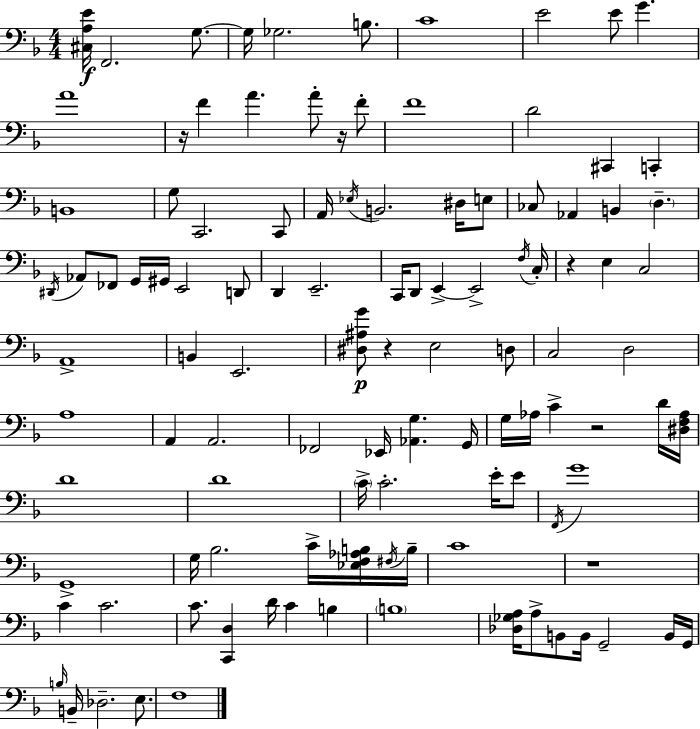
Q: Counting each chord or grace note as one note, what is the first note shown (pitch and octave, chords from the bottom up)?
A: [C#3,A3,E4]